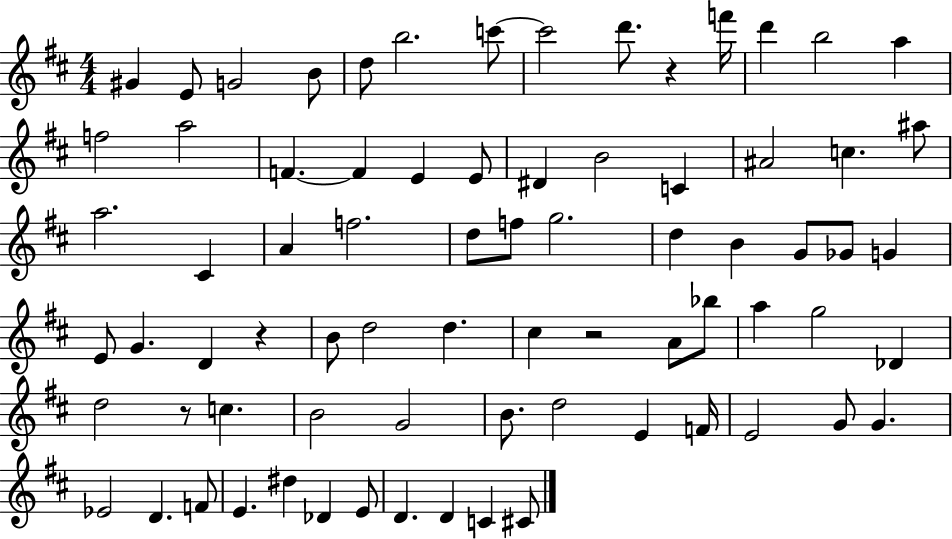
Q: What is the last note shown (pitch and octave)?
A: C#4